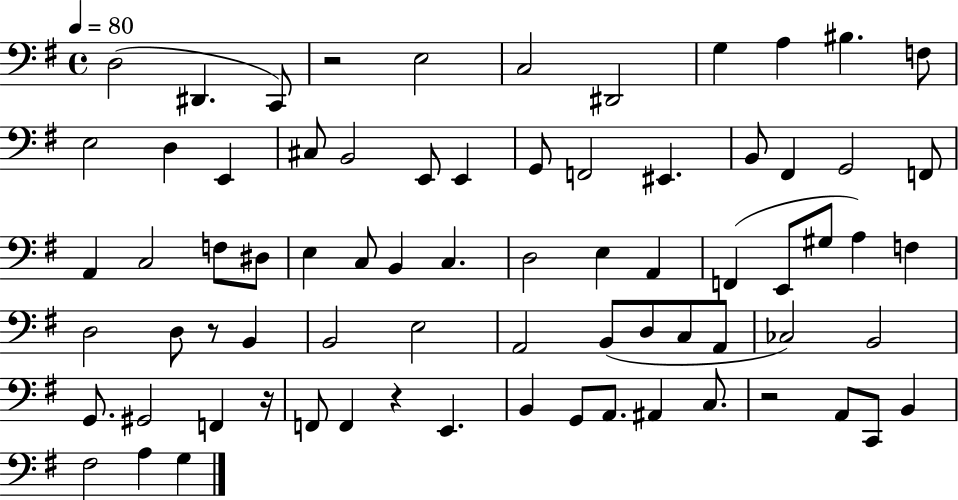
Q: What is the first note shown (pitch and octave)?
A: D3